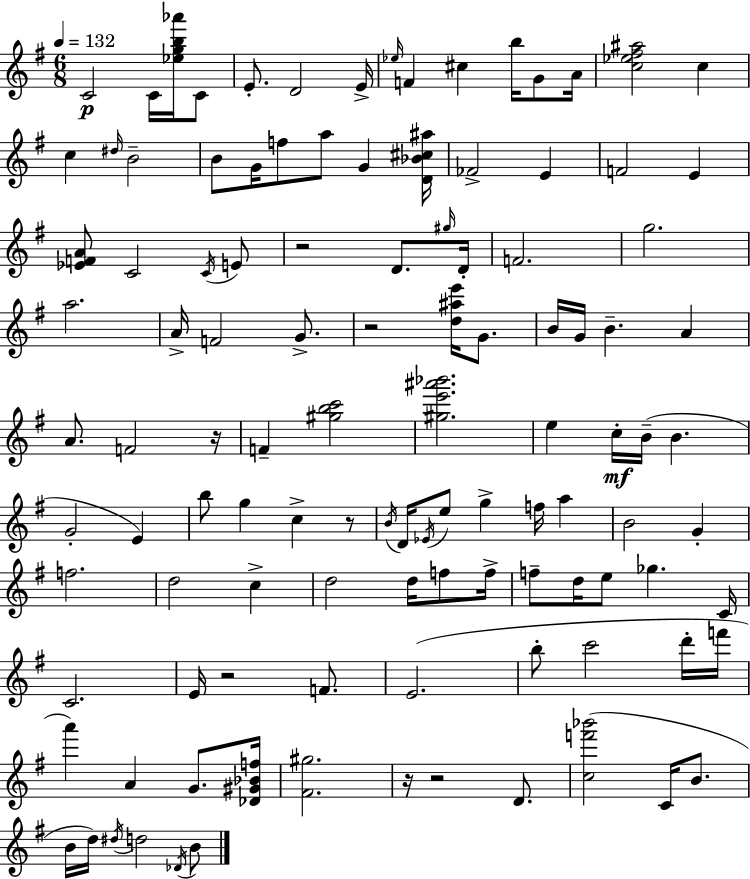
X:1
T:
M:6/8
L:1/8
Q:1/4=132
K:Em
!p!C4 C/2 [_egb_a']/2 C | .E3/2 D4 !accent!E/2 | {_e/2} =F2 ^c2 b/2 G A/2 | [c_ef^a]4 c2 |
c2 {^d/2} !tenuto!B4 | B G/2 =f a G2 [D_B^c^a]/2 | !accent!_F4 E2 | =F4 E2 |
[_E=FA] C4 {/C/2} =E | z4 D3/2 {^g/2} .D/2 | =F6 | g6 |
a6 | !accent!A/2 =F4 !accent!G3/2 | z4 [d^ae']/2 G3/2 | B/2 G/2 !tenuto!B3 A2 |
A3/2 =F4 z/2 | !tenuto!=F2 [^gbc']4 | [^ge'^a'_b']6 | e2 !mf!.c/2 (!tenuto!B/2 B3 |
.G4 E2) | b g2 !accent!c2 z | {/B/2} D/2 {/_E/2} =e !accent!g2 =f/2 a2 | B4 .G2 |
=f6 | d4 !accent!c2 | d4 d/2 =f !accent!=f/2 | !tenuto!=f d/2 e _g3 C/2 |
C6 | E/2 z4 =F3/2 | (E6 | .b c'4 .d'/2 =f'/2 |
a'2) A2 G3/2 [_D^G_B=f]/2 | [F^g]6 | z/2 z4 D3/2 | ([c=f'_b']4 C/2 =B3/2 |
B/2 d/2) {/^d/2} =d4 {/_D/2} B |]